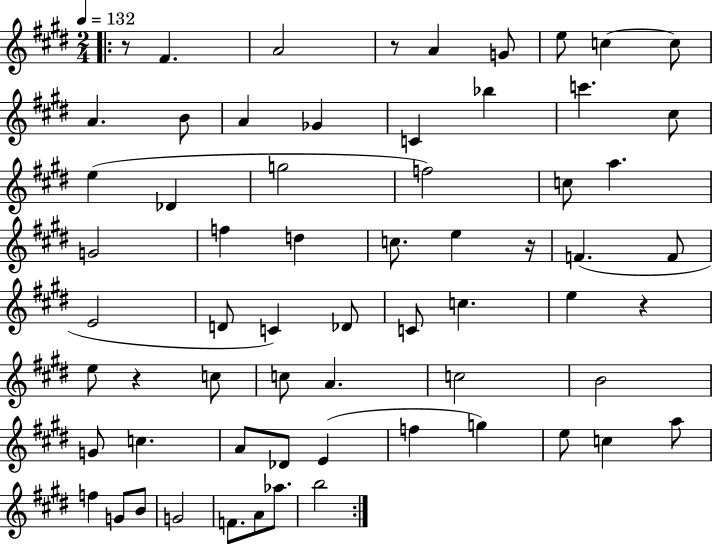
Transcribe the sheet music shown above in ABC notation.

X:1
T:
M:2/4
L:1/8
Q:1/4=132
K:E
|: z F3 | A4 | z A2 =G | e =c2- =c |
A3 B | A2 _G2 | =C2 _b2 | =c'3 ^c |
(e2 _D2 | =g4 | =f4) | =c a3 |
=G4 | =f2 =d2 | =c3/2 e2 z/2 | (=F3 =F |
E4 | =D =C2) _D | =C =c3 | e2 z2 |
e z2 =c | =c A3 | =c4 | B4 |
=G =c3 | A _D (E2 | =f2 =g2) | e =c2 a |
=f2 =G B | =G4 | =F3/2 A _a3/2 | b4 :|